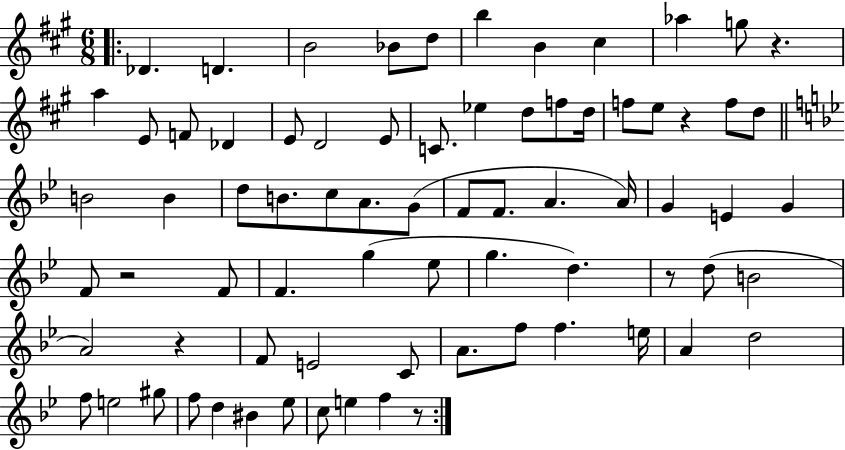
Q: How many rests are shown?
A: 6